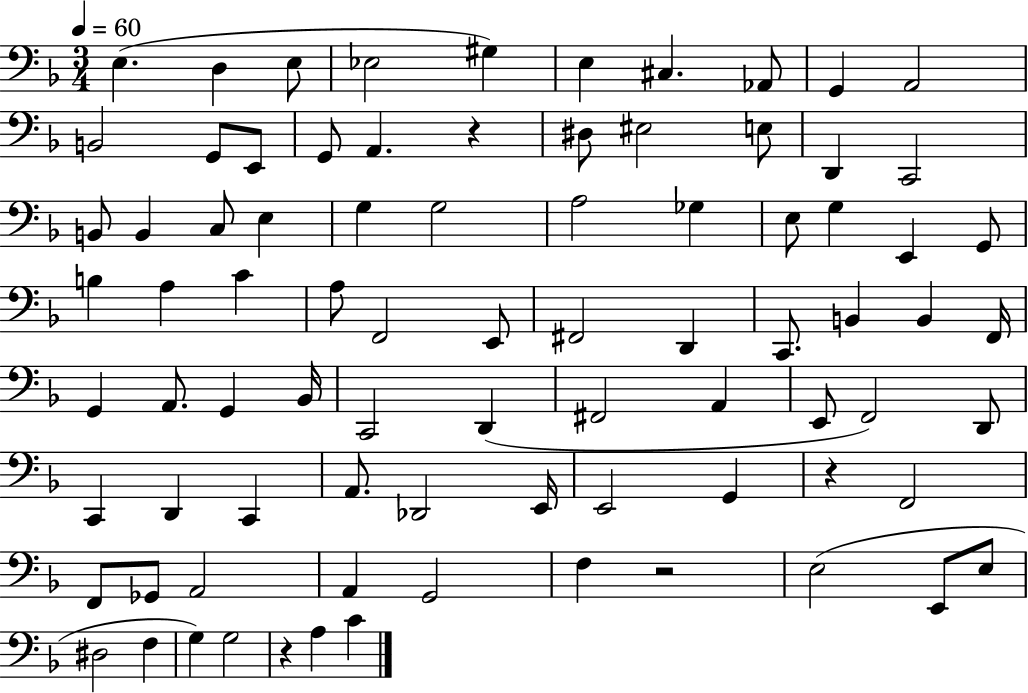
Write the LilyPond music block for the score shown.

{
  \clef bass
  \numericTimeSignature
  \time 3/4
  \key f \major
  \tempo 4 = 60
  e4.( d4 e8 | ees2 gis4) | e4 cis4. aes,8 | g,4 a,2 | \break b,2 g,8 e,8 | g,8 a,4. r4 | dis8 eis2 e8 | d,4 c,2 | \break b,8 b,4 c8 e4 | g4 g2 | a2 ges4 | e8 g4 e,4 g,8 | \break b4 a4 c'4 | a8 f,2 e,8 | fis,2 d,4 | c,8. b,4 b,4 f,16 | \break g,4 a,8. g,4 bes,16 | c,2 d,4( | fis,2 a,4 | e,8 f,2) d,8 | \break c,4 d,4 c,4 | a,8. des,2 e,16 | e,2 g,4 | r4 f,2 | \break f,8 ges,8 a,2 | a,4 g,2 | f4 r2 | e2( e,8 e8 | \break dis2 f4 | g4) g2 | r4 a4 c'4 | \bar "|."
}